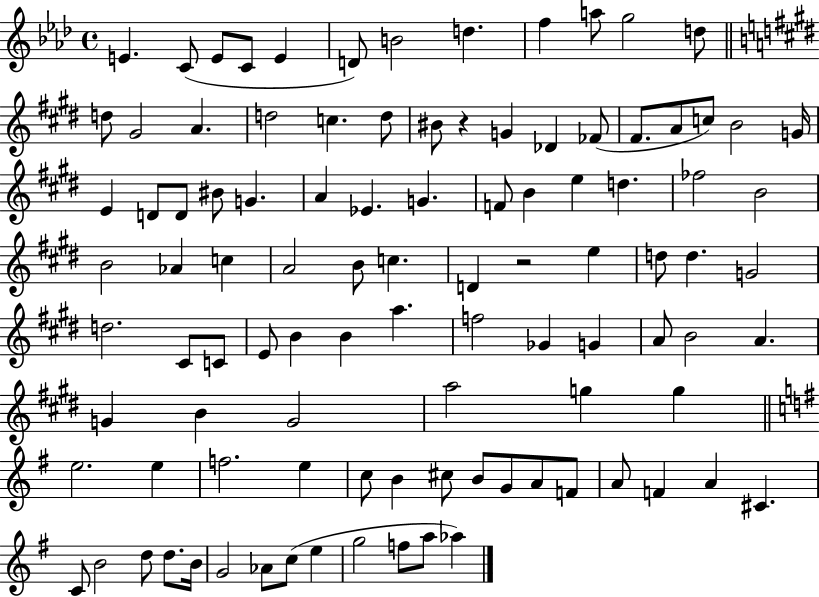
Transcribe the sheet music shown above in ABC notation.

X:1
T:
M:C
L:1/8
K:Ab
=E3 (C =E C =E2 | =D) =B4 =d3 | f2 =a g4 =d ||
K:E
=d G4 A3 | =d4 =c3 =d | ^B z2 =G2 _D2 (_F | F3/2 A =c) B4 =G/2 |
E2 =D =D ^B =G3 | A2 _E3 =G3 | =F B2 e2 =d3 | _f4 B4 |
B4 _A2 =c2 | A4 B =c3 | =D2 z4 e2 | =d =d3 =G4 |
=d6 C =C | E B2 B2 a3 | =f4 _G2 =G2 | A B4 A3 |
=G2 B2 =G4 | a4 =g2 =g2 ||
K:G
e6 e2 | =f6 e2 | c B2 ^c B G A =F | A =F2 A2 ^C3 |
C B4 d d3/2 B/2 | G4 _A (c e2 | g4 =f a _a2) |]